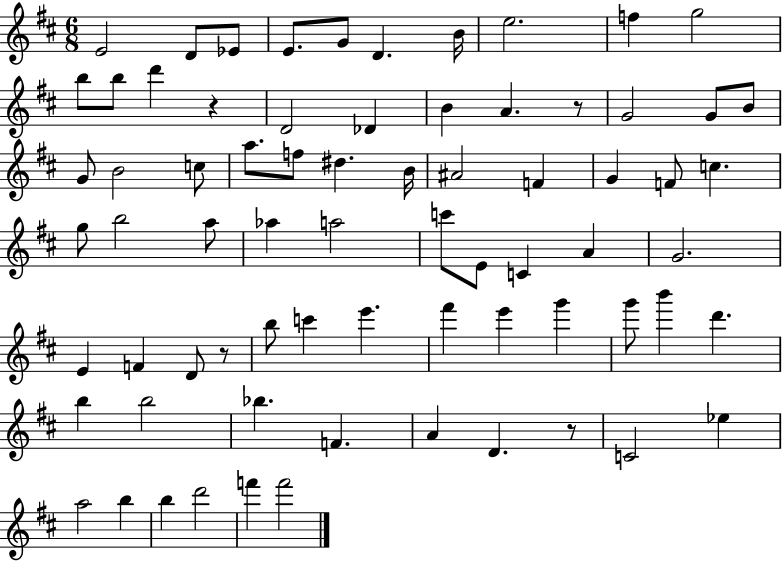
{
  \clef treble
  \numericTimeSignature
  \time 6/8
  \key d \major
  e'2 d'8 ees'8 | e'8. g'8 d'4. b'16 | e''2. | f''4 g''2 | \break b''8 b''8 d'''4 r4 | d'2 des'4 | b'4 a'4. r8 | g'2 g'8 b'8 | \break g'8 b'2 c''8 | a''8. f''8 dis''4. b'16 | ais'2 f'4 | g'4 f'8 c''4. | \break g''8 b''2 a''8 | aes''4 a''2 | c'''8 e'8 c'4 a'4 | g'2. | \break e'4 f'4 d'8 r8 | b''8 c'''4 e'''4. | fis'''4 e'''4 g'''4 | g'''8 b'''4 d'''4. | \break b''4 b''2 | bes''4. f'4. | a'4 d'4. r8 | c'2 ees''4 | \break a''2 b''4 | b''4 d'''2 | f'''4 f'''2 | \bar "|."
}